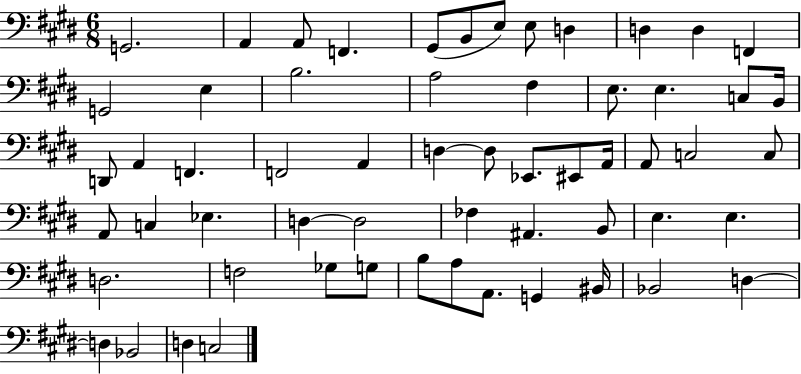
G2/h. A2/q A2/e F2/q. G#2/e B2/e E3/e E3/e D3/q D3/q D3/q F2/q G2/h E3/q B3/h. A3/h F#3/q E3/e. E3/q. C3/e B2/s D2/e A2/q F2/q. F2/h A2/q D3/q D3/e Eb2/e. E#2/e A2/s A2/e C3/h C3/e A2/e C3/q Eb3/q. D3/q D3/h Fb3/q A#2/q. B2/e E3/q. E3/q. D3/h. F3/h Gb3/e G3/e B3/e A3/e A2/e. G2/q B#2/s Bb2/h D3/q D3/q Bb2/h D3/q C3/h